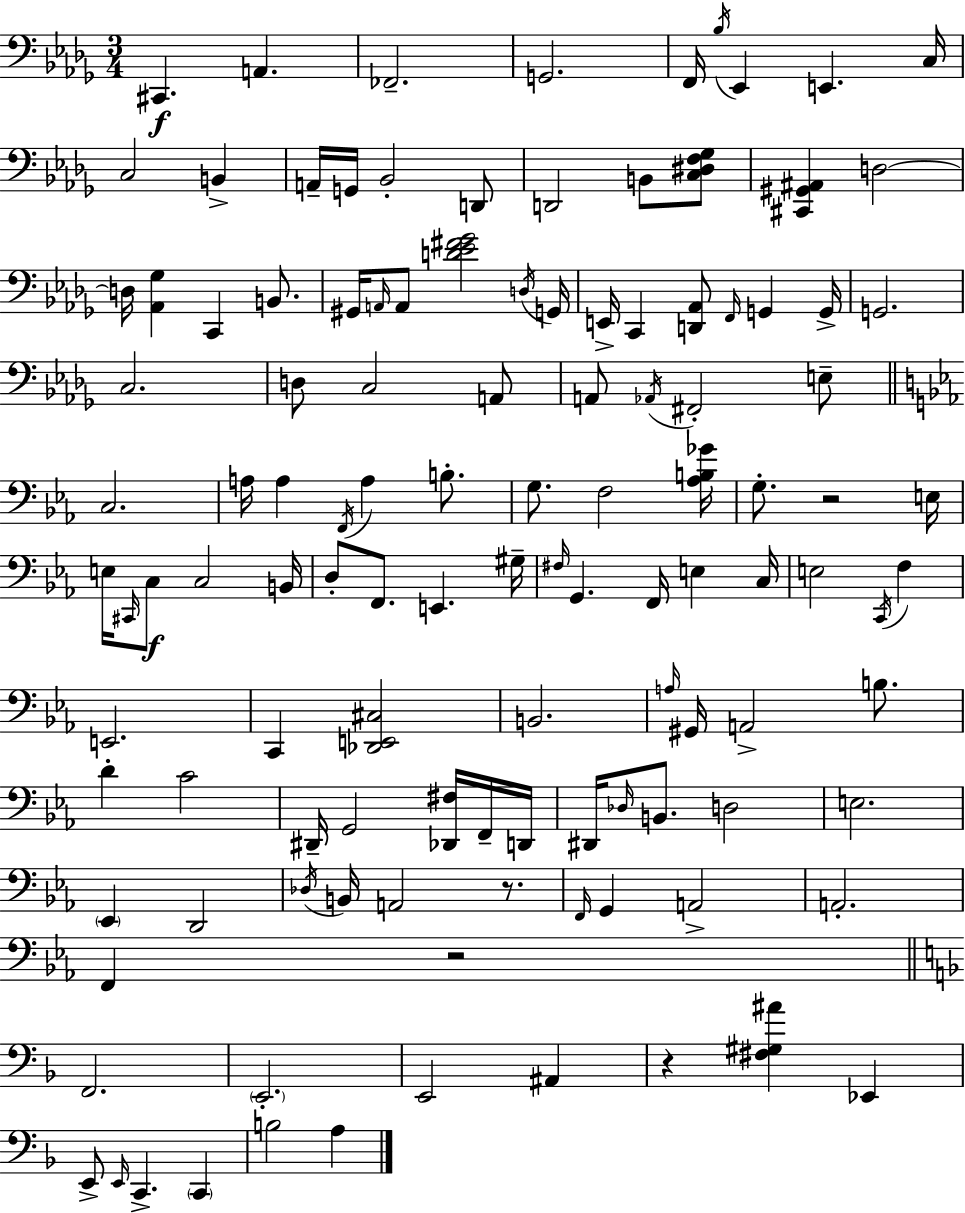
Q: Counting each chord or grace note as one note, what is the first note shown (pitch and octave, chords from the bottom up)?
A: C#2